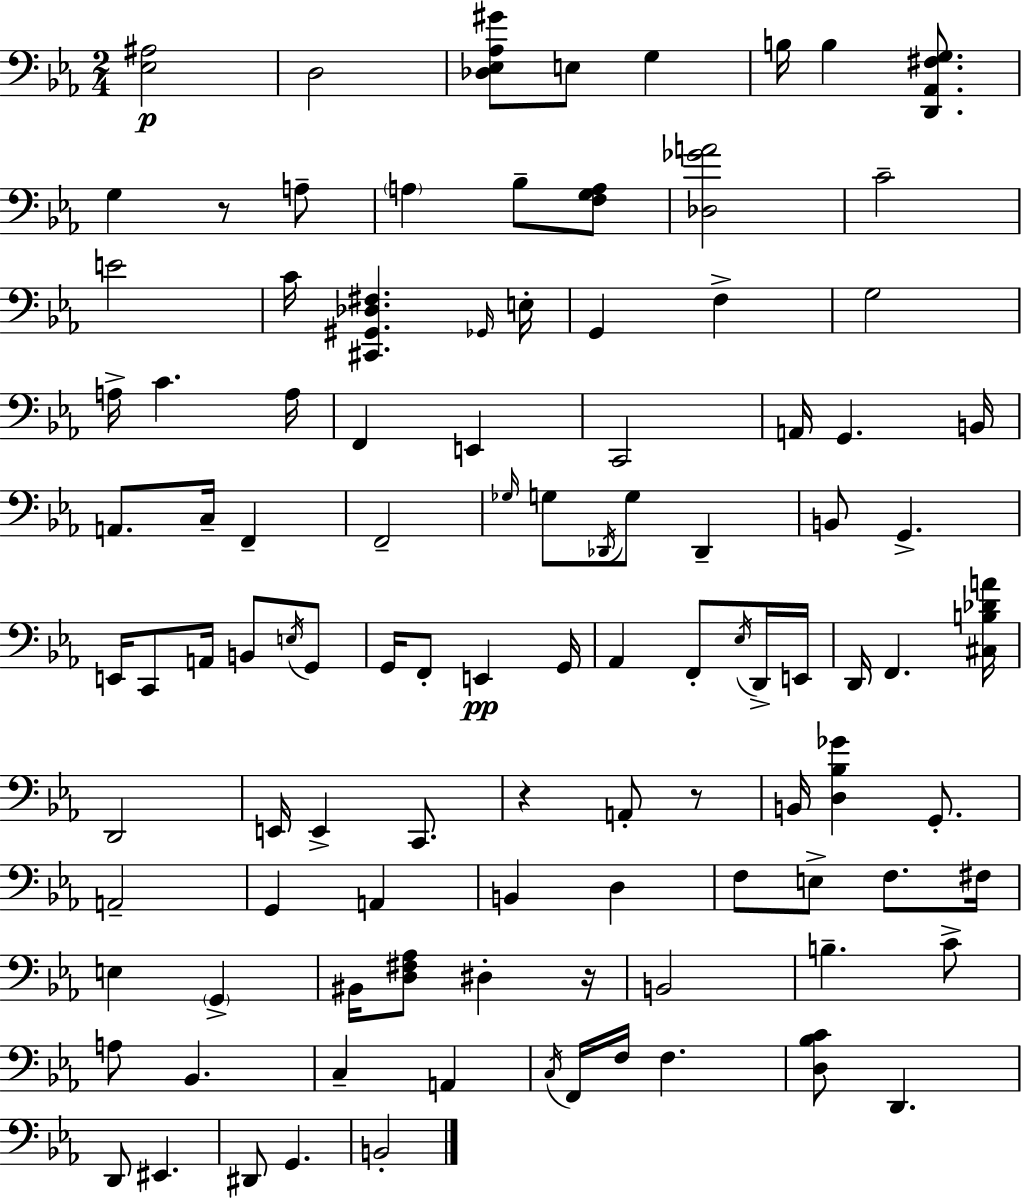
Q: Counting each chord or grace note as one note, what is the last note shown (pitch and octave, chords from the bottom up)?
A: B2